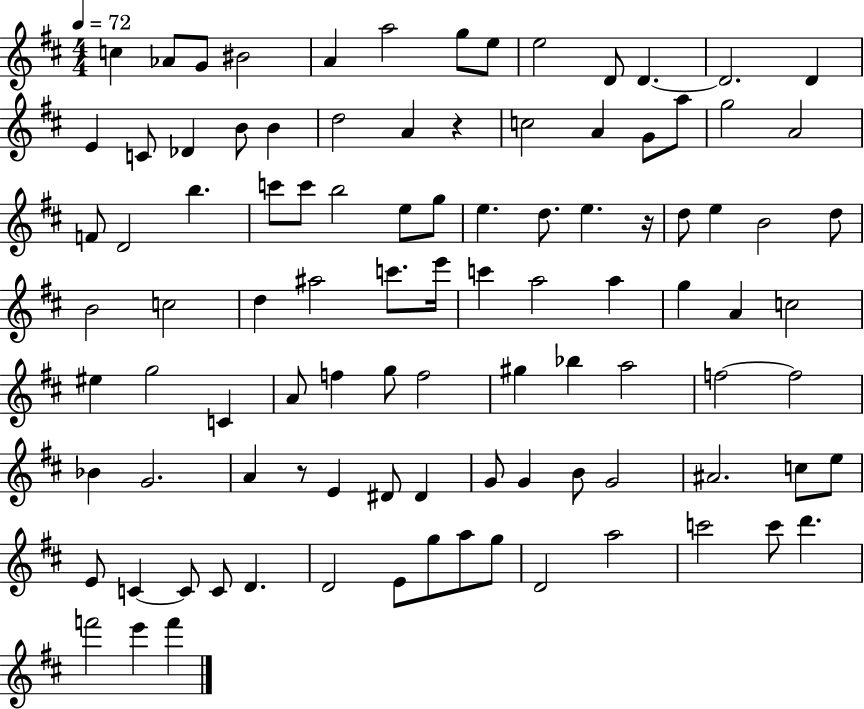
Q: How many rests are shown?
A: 3